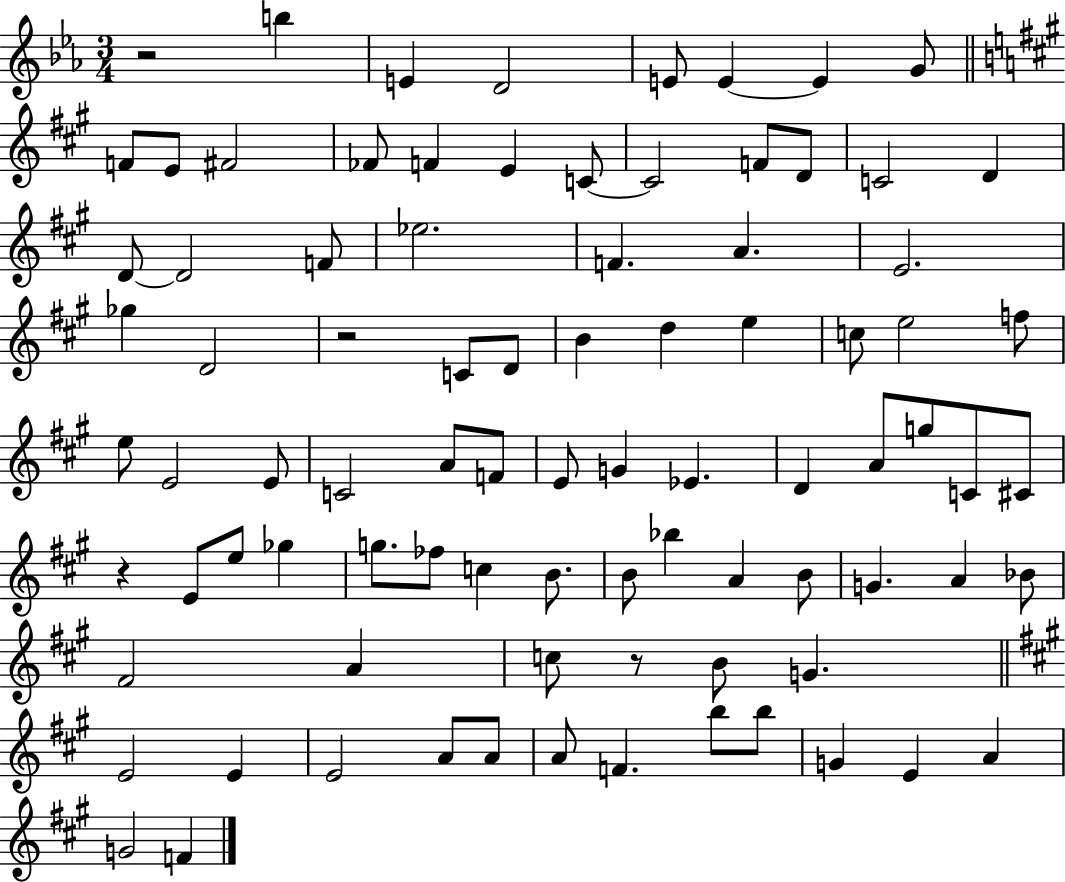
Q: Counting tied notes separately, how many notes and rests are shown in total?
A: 87